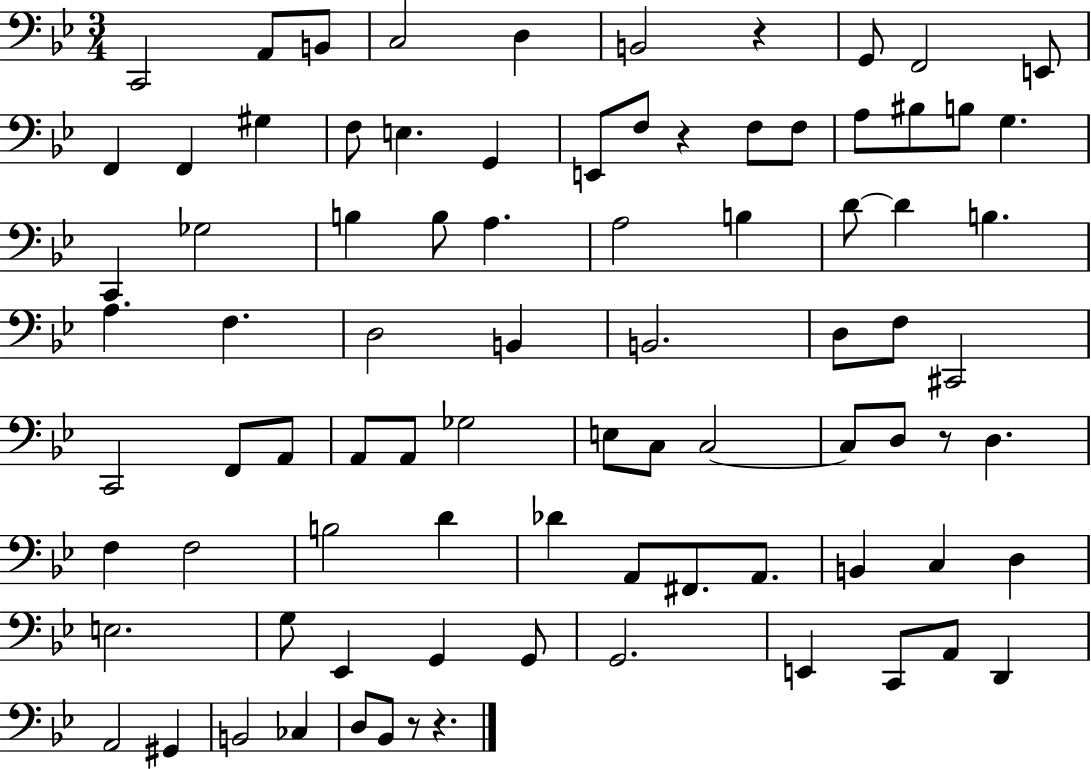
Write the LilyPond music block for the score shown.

{
  \clef bass
  \numericTimeSignature
  \time 3/4
  \key bes \major
  c,2 a,8 b,8 | c2 d4 | b,2 r4 | g,8 f,2 e,8 | \break f,4 f,4 gis4 | f8 e4. g,4 | e,8 f8 r4 f8 f8 | a8 bis8 b8 g4. | \break c,4 ges2 | b4 b8 a4. | a2 b4 | d'8~ d'4 b4. | \break a4. f4. | d2 b,4 | b,2. | d8 f8 cis,2 | \break c,2 f,8 a,8 | a,8 a,8 ges2 | e8 c8 c2~ | c8 d8 r8 d4. | \break f4 f2 | b2 d'4 | des'4 a,8 fis,8. a,8. | b,4 c4 d4 | \break e2. | g8 ees,4 g,4 g,8 | g,2. | e,4 c,8 a,8 d,4 | \break a,2 gis,4 | b,2 ces4 | d8 bes,8 r8 r4. | \bar "|."
}